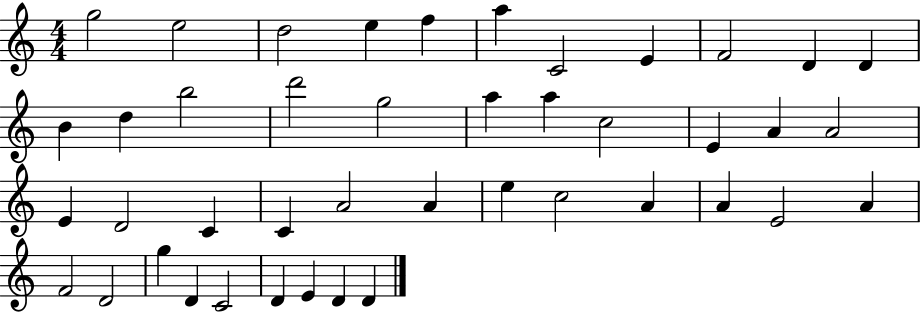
X:1
T:
M:4/4
L:1/8
K:C
g4 e4 | d4 e2 f2 | a2 C4 E2 | F4 D2 D2 |
B2 d2 b4 | d'4 g4 | a2 a2 c4 | E2 A2 A4 |
E2 D4 C2 | C2 A4 A2 | e2 c4 A2 | A2 E4 A2 |
F4 D4 | g2 D2 C4 | D2 E2 D2 D2 |]